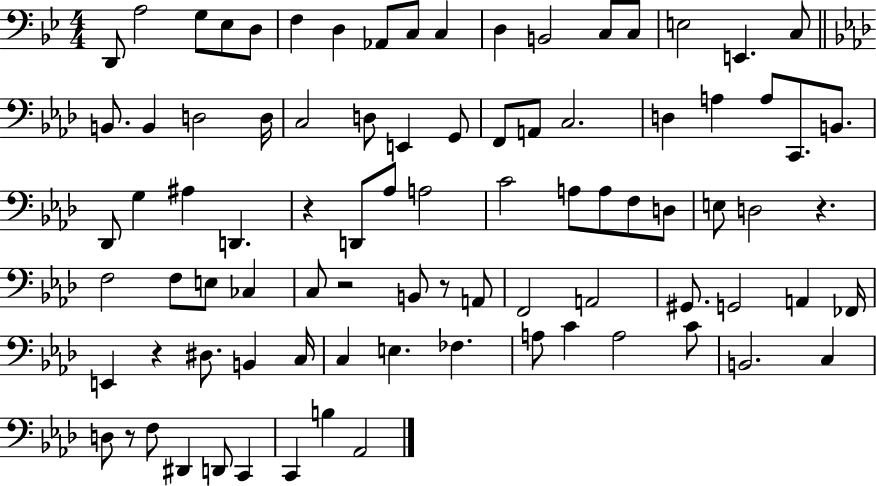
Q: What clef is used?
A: bass